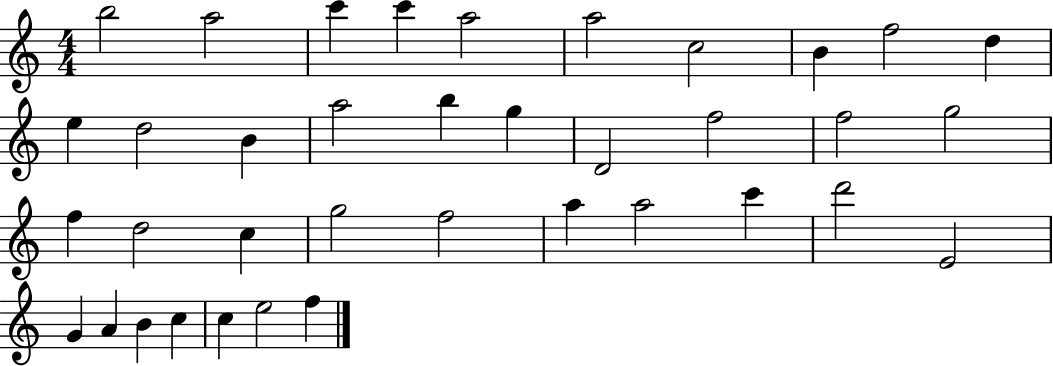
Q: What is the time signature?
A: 4/4